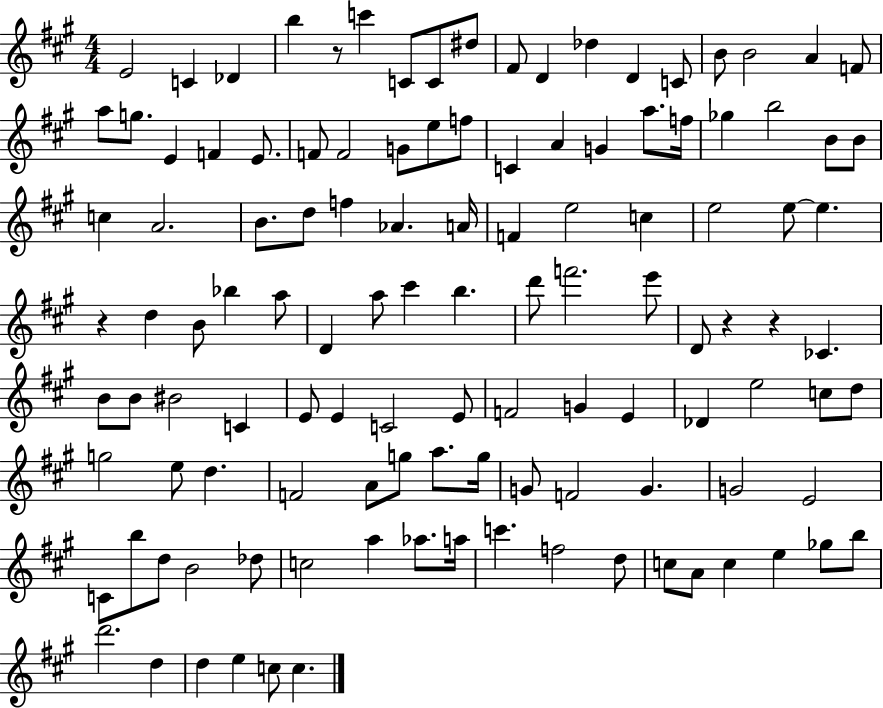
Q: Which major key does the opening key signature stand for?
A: A major